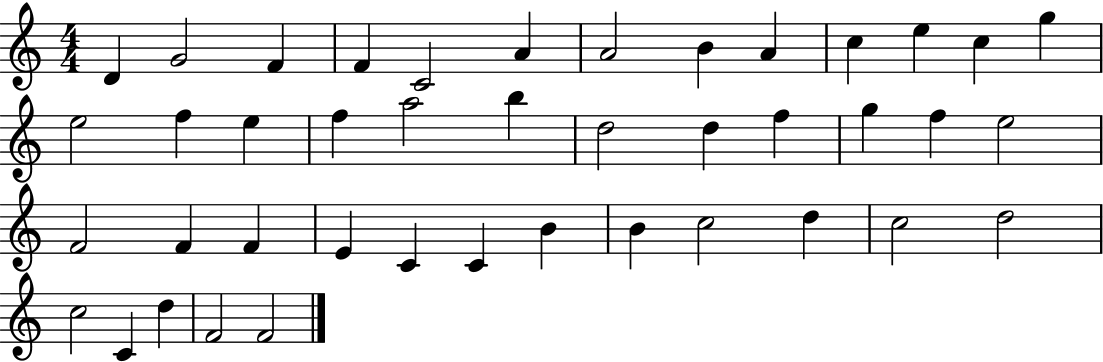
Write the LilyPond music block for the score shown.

{
  \clef treble
  \numericTimeSignature
  \time 4/4
  \key c \major
  d'4 g'2 f'4 | f'4 c'2 a'4 | a'2 b'4 a'4 | c''4 e''4 c''4 g''4 | \break e''2 f''4 e''4 | f''4 a''2 b''4 | d''2 d''4 f''4 | g''4 f''4 e''2 | \break f'2 f'4 f'4 | e'4 c'4 c'4 b'4 | b'4 c''2 d''4 | c''2 d''2 | \break c''2 c'4 d''4 | f'2 f'2 | \bar "|."
}